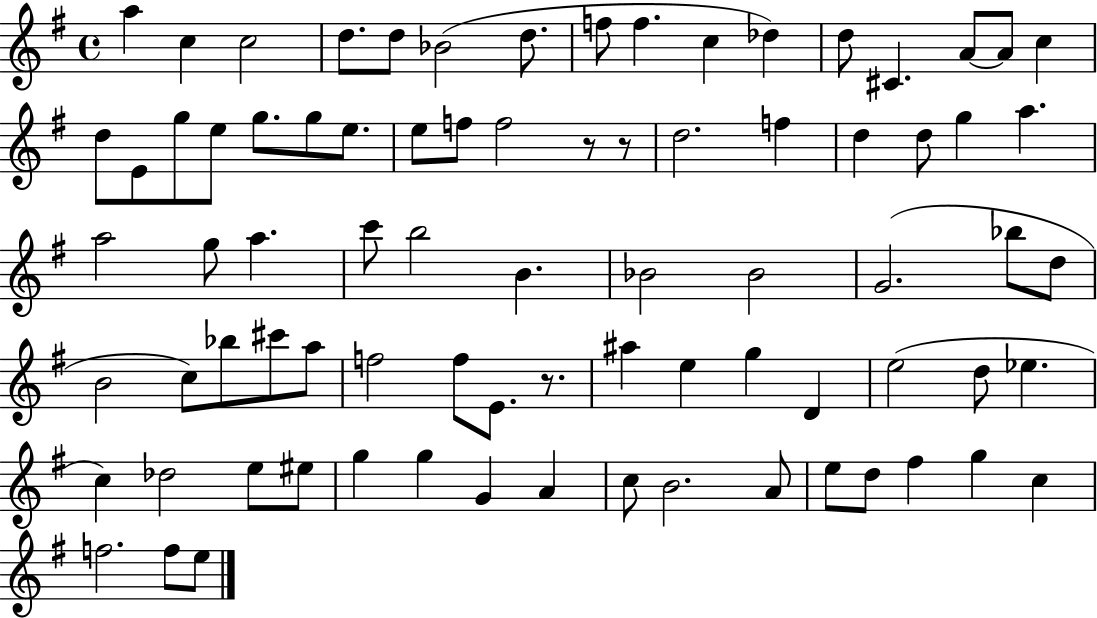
{
  \clef treble
  \time 4/4
  \defaultTimeSignature
  \key g \major
  a''4 c''4 c''2 | d''8. d''8 bes'2( d''8. | f''8 f''4. c''4 des''4) | d''8 cis'4. a'8~ a'8 c''4 | \break d''8 e'8 g''8 e''8 g''8. g''8 e''8. | e''8 f''8 f''2 r8 r8 | d''2. f''4 | d''4 d''8 g''4 a''4. | \break a''2 g''8 a''4. | c'''8 b''2 b'4. | bes'2 bes'2 | g'2.( bes''8 d''8 | \break b'2 c''8) bes''8 cis'''8 a''8 | f''2 f''8 e'8. r8. | ais''4 e''4 g''4 d'4 | e''2( d''8 ees''4. | \break c''4) des''2 e''8 eis''8 | g''4 g''4 g'4 a'4 | c''8 b'2. a'8 | e''8 d''8 fis''4 g''4 c''4 | \break f''2. f''8 e''8 | \bar "|."
}